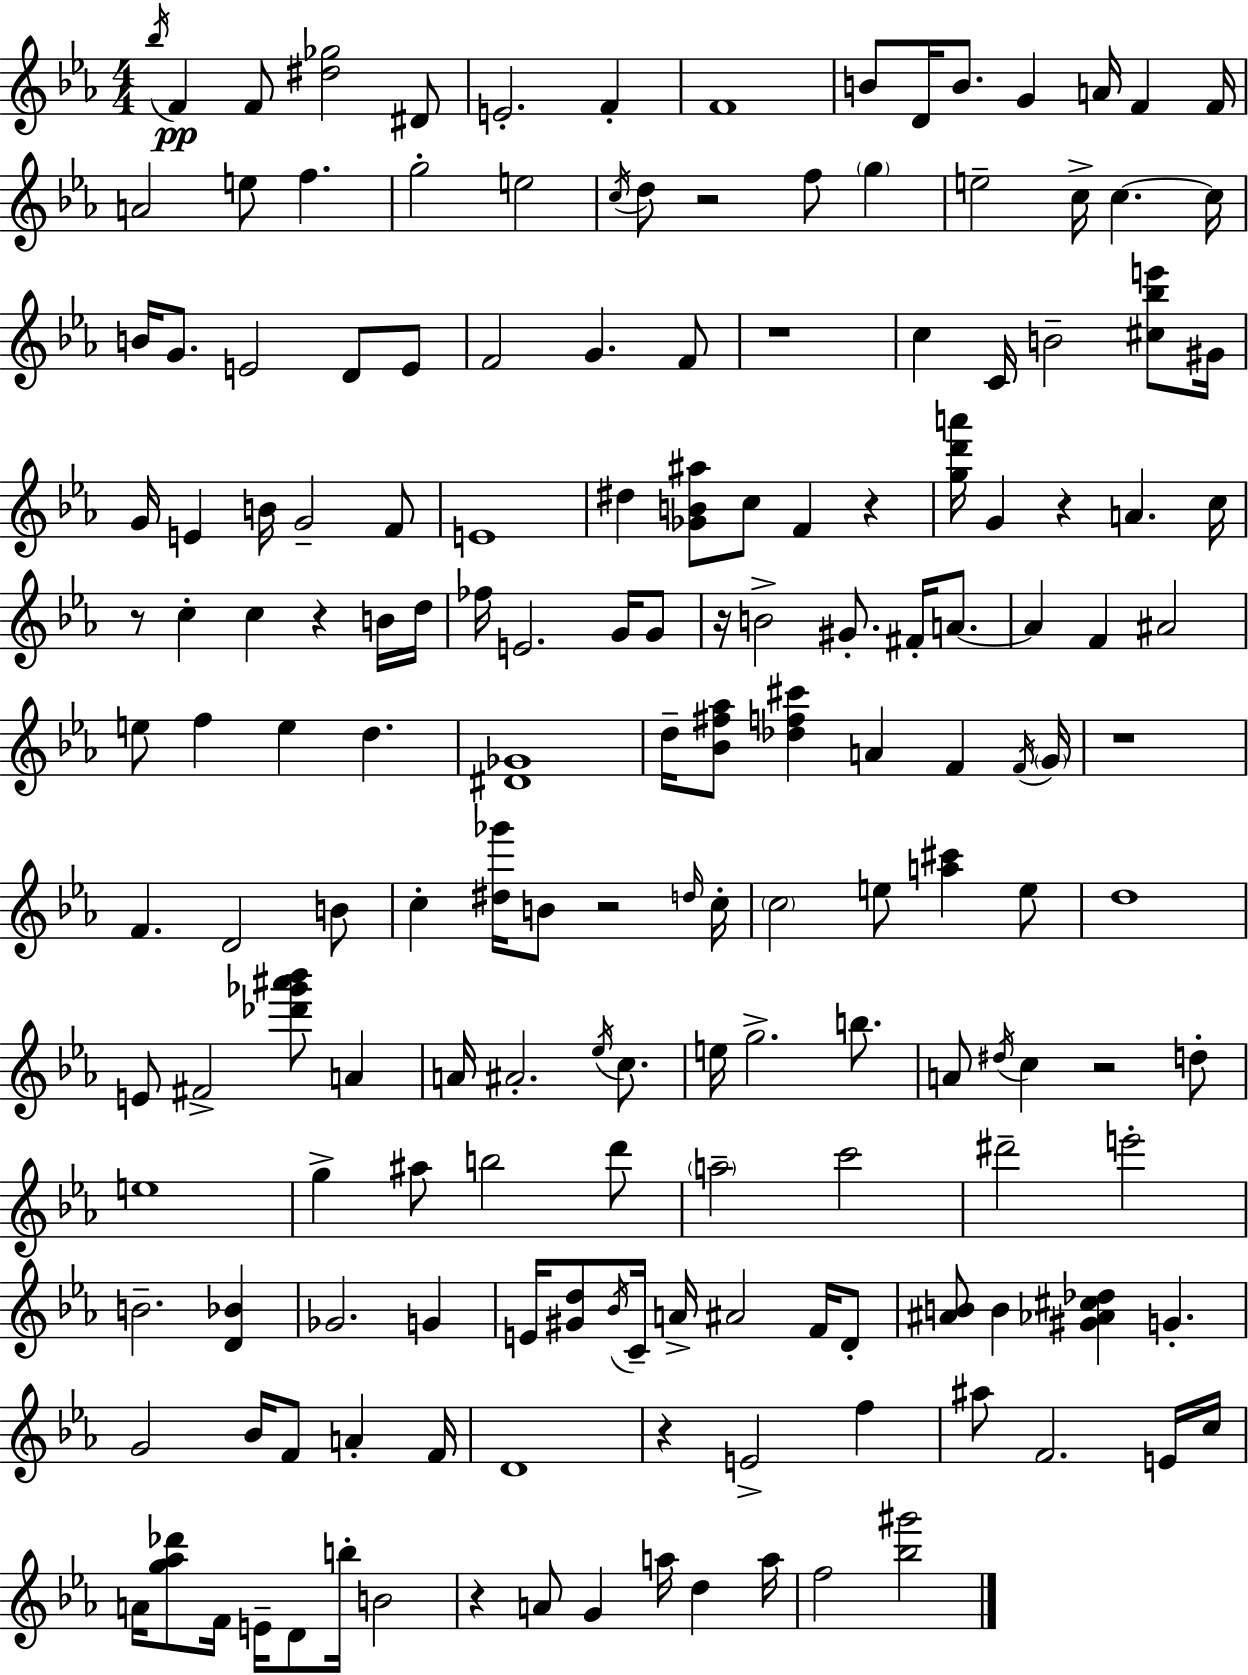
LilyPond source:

{
  \clef treble
  \numericTimeSignature
  \time 4/4
  \key ees \major
  \acciaccatura { bes''16 }\pp f'4 f'8 <dis'' ges''>2 dis'8 | e'2.-. f'4-. | f'1 | b'8 d'16 b'8. g'4 a'16 f'4 f'16 | \break a'2 e''8 f''4. | g''2-. e''2 | \acciaccatura { c''16 } d''8 r2 f''8 \parenthesize g''4 | e''2-- c''16-> c''4.~ c''16 | \break b'16 g'8. e'2 d'8 e'8 | f'2 g'4. f'8 | r1 | c''4 c'16 b'2-- <cis'' bes'' e'''>8 gis'16 | \break g'16 e'4 b'16 g'2-- f'8 | e'1 | dis''4 <ges' b' ais''>8 c''8 f'4 r4 | <g'' d''' a'''>16 g'4 r4 a'4. c''16 | \break r8 c''4-. c''4 r4 b'16 d''16 | fes''16 e'2. g'16 g'8 | r16 b'2-> gis'8.-. fis'16-. a'8.~ | a'4 f'4 ais'2 | \break e''8 f''4 e''4 d''4. | <dis' ges'>1 | d''16-- <bes' fis'' aes''>8 <des'' f'' cis'''>4 a'4 f'4 \acciaccatura { f'16 } \parenthesize g'16 | r1 | \break f'4. d'2 b'8 | c''4-. <dis'' ges'''>16 b'8 r2 \grace { d''16 } c''16-. | \parenthesize c''2 e''8 <a'' cis'''>4 e''8 | d''1 | \break e'8 fis'2-> <des''' ges''' ais''' bes'''>8 a'4 | a'16 ais'2.-. \acciaccatura { ees''16 } c''8. | e''16 g''2.-> b''8. | a'8 \acciaccatura { dis''16 } c''4 r2 d''8-. | \break e''1 | g''4-> ais''8 b''2 d'''8 | \parenthesize a''2-- c'''2 | dis'''2-- e'''2-. | \break b'2.-- <d' bes'>4 | ges'2. g'4 | e'16 <gis' d''>8 \acciaccatura { bes'16 } c'16-- a'16-> ais'2 f'16 d'8-. | <ais' b'>8 b'4 <gis' aes' cis'' des''>4 g'4.-. | \break g'2 bes'16 f'8 a'4-. f'16 | d'1 | r4 e'2-> f''4 | ais''8 f'2. e'16 c''16 | \break a'16 <g'' aes'' des'''>8 f'16 e'16-- d'8 b''16-. b'2 | r4 a'8 g'4 a''16 d''4 a''16 | f''2 <bes'' gis'''>2 | \bar "|."
}